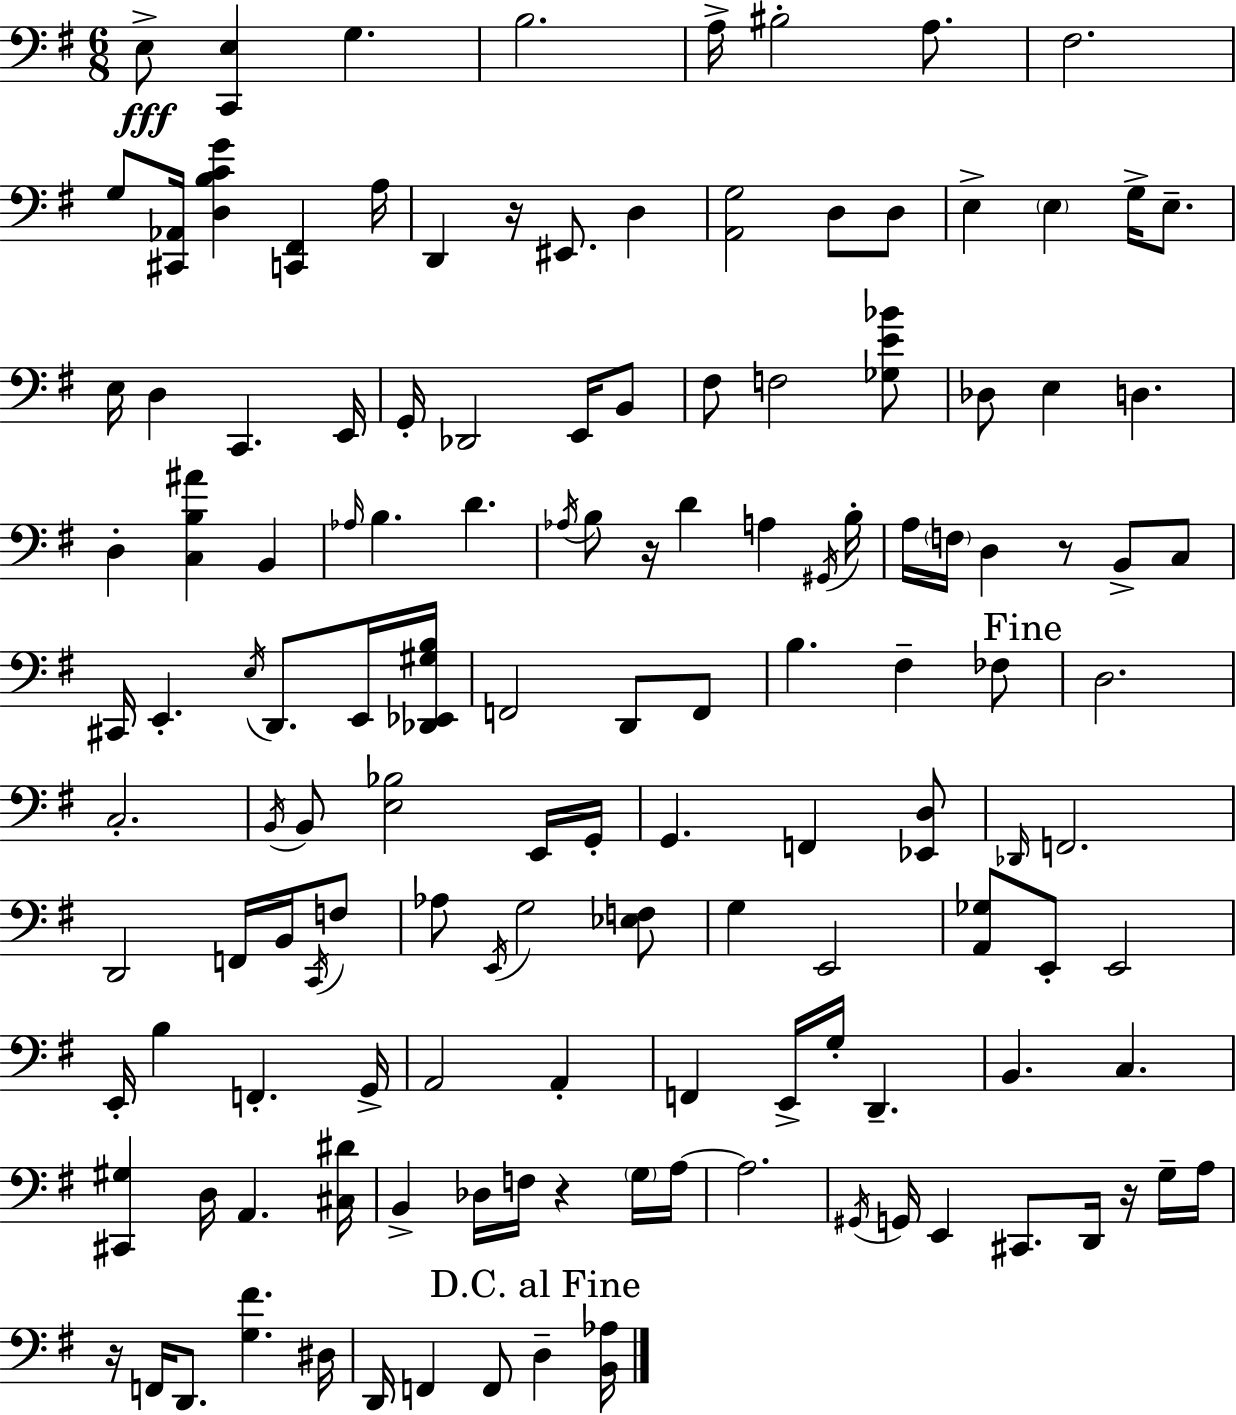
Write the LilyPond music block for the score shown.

{
  \clef bass
  \numericTimeSignature
  \time 6/8
  \key g \major
  e8->\fff <c, e>4 g4. | b2. | a16-> bis2-. a8. | fis2. | \break g8 <cis, aes,>16 <d b c' g'>4 <c, fis,>4 a16 | d,4 r16 eis,8. d4 | <a, g>2 d8 d8 | e4-> \parenthesize e4 g16-> e8.-- | \break e16 d4 c,4. e,16 | g,16-. des,2 e,16 b,8 | fis8 f2 <ges e' bes'>8 | des8 e4 d4. | \break d4-. <c b ais'>4 b,4 | \grace { aes16 } b4. d'4. | \acciaccatura { aes16 } b8 r16 d'4 a4 \acciaccatura { gis,16 } b16-. | a16 \parenthesize f16 d4 r8 b,8-> c8 | \break cis,16 e,4.-. \acciaccatura { e16 } d,8. e,16 <des, ees, gis b>16 | f,2 d,8 f,8 | b4. fis4-- fes8 | \once \override Score.RehearsalMark.break-visibility = #begin-of-line-invisible \once \override Score.RehearsalMark.self-alignment-X = #RIGHT \mark "Fine" d2. | \break c2.-. | \acciaccatura { b,16 } b,8 <e bes>2 e,16 g,16-. | g,4. f,4 <ees, d>8 | \grace { des,16 } f,2. | \break d,2 f,16 b,16 \acciaccatura { c,16 } f8 | aes8 \acciaccatura { e,16 } g2 <ees f>8 | g4 e,2 | <a, ges>8 e,8-. e,2 | \break e,16-. b4 f,4.-. g,16-> | a,2 a,4-. | f,4 e,16-> g16-. d,4.-- | b,4. c4. | \break <cis, gis>4 d16 a,4. <cis dis'>16 | b,4-> des16 f16 r4 \parenthesize g16 a16~ | a2. | \acciaccatura { gis,16 } g,16 e,4 cis,8. d,16 r16 g16-- a16 | \break r16 f,16 d,8. <g fis'>4. dis16 | d,16 f,4 f,8 d4-- <b, aes>16 | \once \override Score.RehearsalMark.break-visibility = #begin-of-line-invisible \once \override Score.RehearsalMark.self-alignment-X = #RIGHT \mark "D.C. al Fine" \bar "|."
}